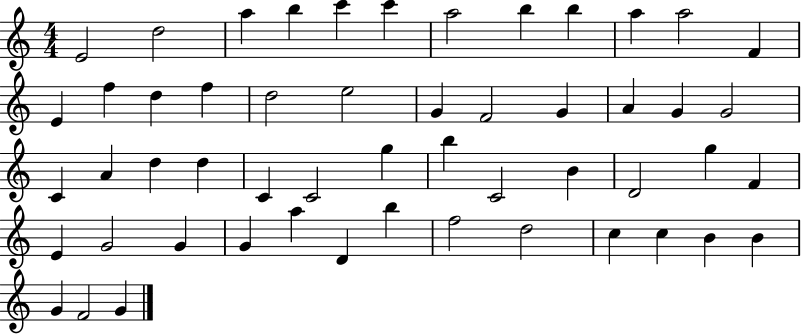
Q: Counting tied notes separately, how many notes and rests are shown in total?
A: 53